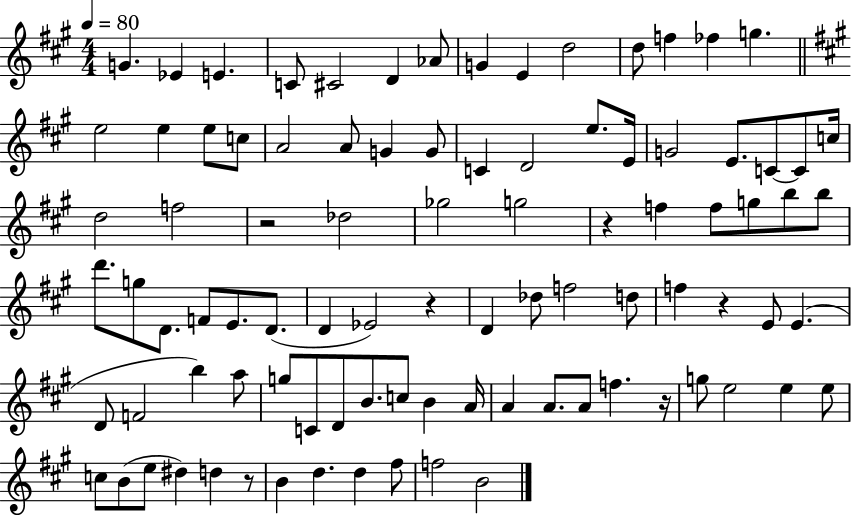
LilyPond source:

{
  \clef treble
  \numericTimeSignature
  \time 4/4
  \key a \major
  \tempo 4 = 80
  g'4. ees'4 e'4. | c'8 cis'2 d'4 aes'8 | g'4 e'4 d''2 | d''8 f''4 fes''4 g''4. | \break \bar "||" \break \key a \major e''2 e''4 e''8 c''8 | a'2 a'8 g'4 g'8 | c'4 d'2 e''8. e'16 | g'2 e'8. c'8~ c'8 c''16 | \break d''2 f''2 | r2 des''2 | ges''2 g''2 | r4 f''4 f''8 g''8 b''8 b''8 | \break d'''8. g''8 d'8. f'8 e'8. d'8.( | d'4 ees'2) r4 | d'4 des''8 f''2 d''8 | f''4 r4 e'8 e'4.( | \break d'8 f'2 b''4) a''8 | g''8 c'8 d'8 b'8. c''8 b'4 a'16 | a'4 a'8. a'8 f''4. r16 | g''8 e''2 e''4 e''8 | \break c''8 b'8( e''8 dis''4) d''4 r8 | b'4 d''4. d''4 fis''8 | f''2 b'2 | \bar "|."
}